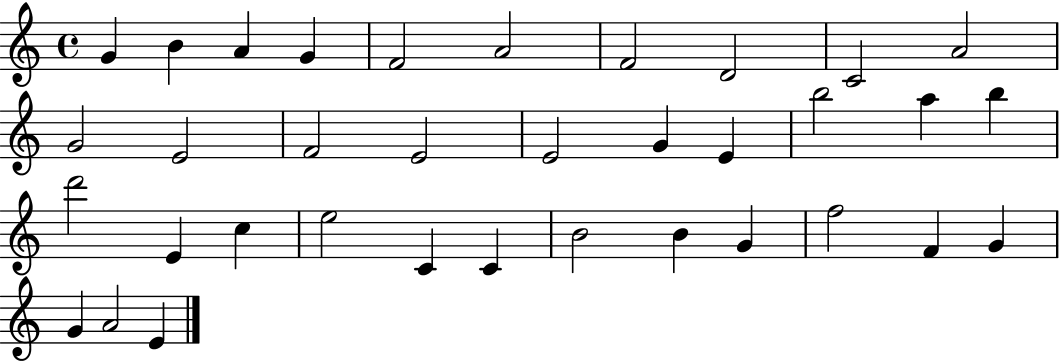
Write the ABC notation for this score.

X:1
T:
M:C
L:1/8
K:C
G2 B2 A2 G2 | F4 A4 | F4 D4 | C4 A4 |
G4 E4 | F4 E4 | E4 G2 E2 | b4 a2 b2 |
d'4 E2 c2 | e4 C2 C2 | B4 B2 G2 | f4 F2 G2 |
G2 A4 E2 |]